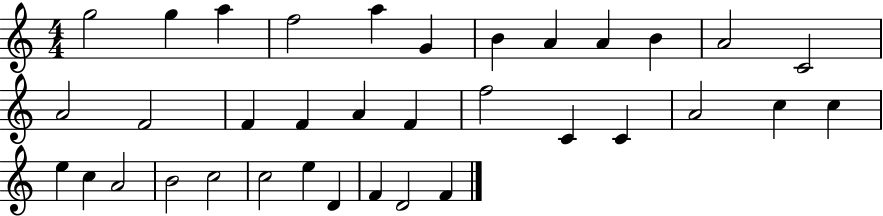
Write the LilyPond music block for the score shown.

{
  \clef treble
  \numericTimeSignature
  \time 4/4
  \key c \major
  g''2 g''4 a''4 | f''2 a''4 g'4 | b'4 a'4 a'4 b'4 | a'2 c'2 | \break a'2 f'2 | f'4 f'4 a'4 f'4 | f''2 c'4 c'4 | a'2 c''4 c''4 | \break e''4 c''4 a'2 | b'2 c''2 | c''2 e''4 d'4 | f'4 d'2 f'4 | \break \bar "|."
}